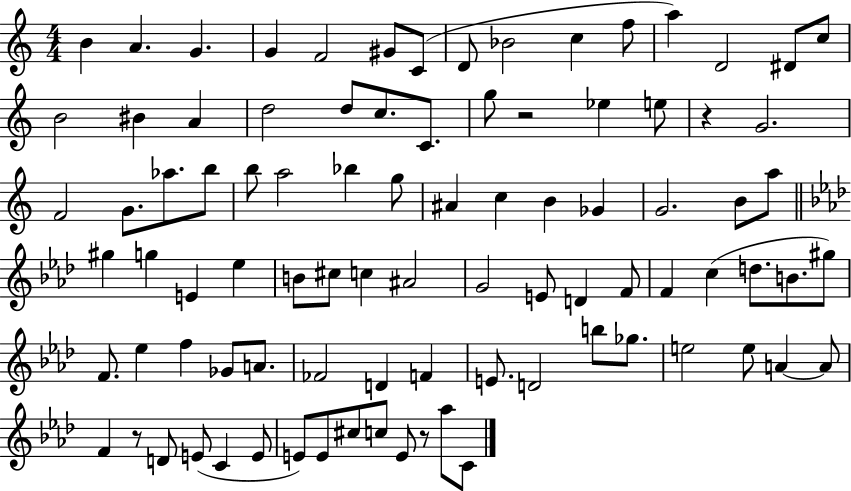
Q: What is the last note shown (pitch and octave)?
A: C4